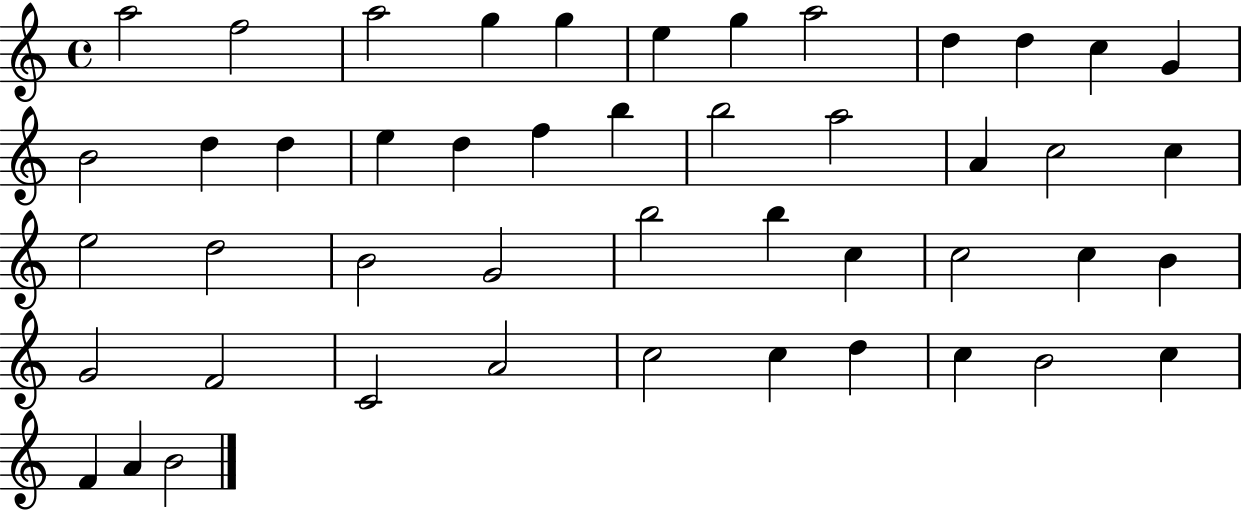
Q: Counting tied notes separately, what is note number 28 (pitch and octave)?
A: G4